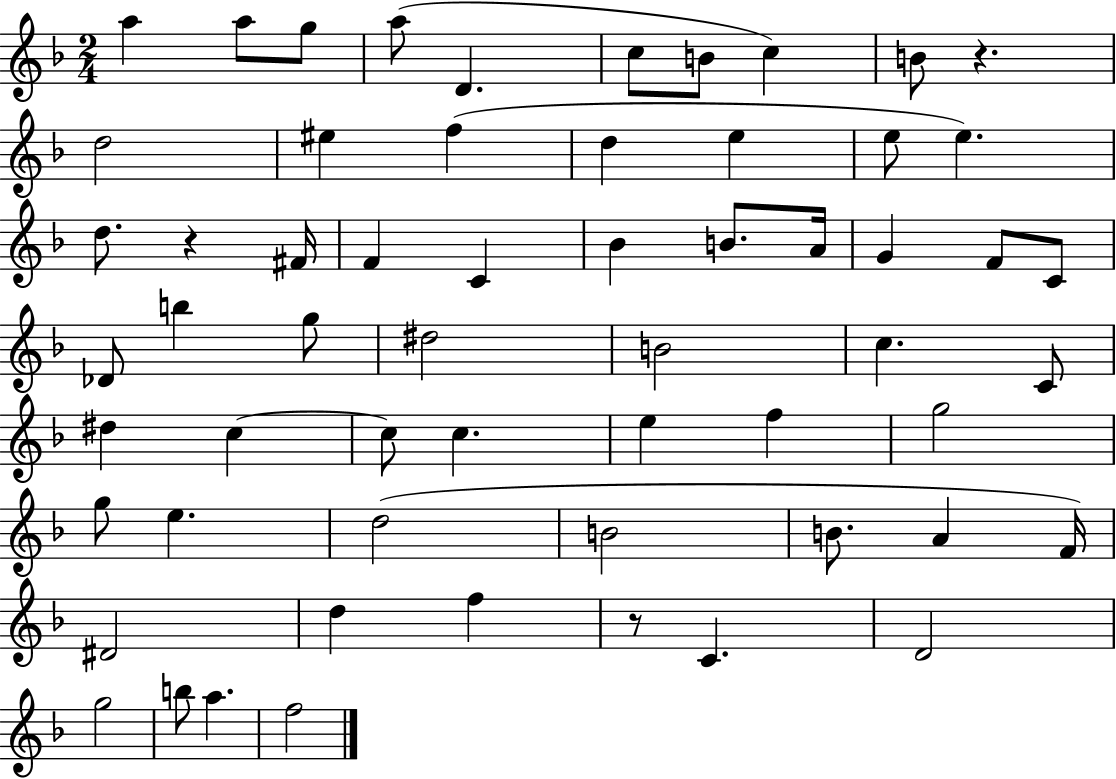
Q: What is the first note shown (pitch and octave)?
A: A5